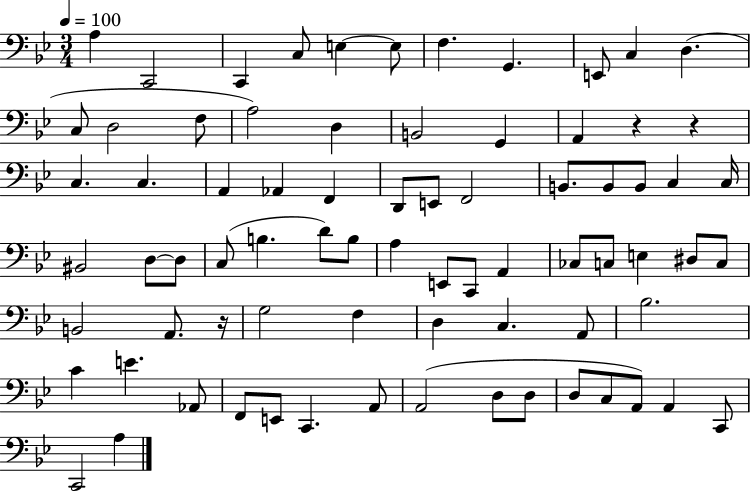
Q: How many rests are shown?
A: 3